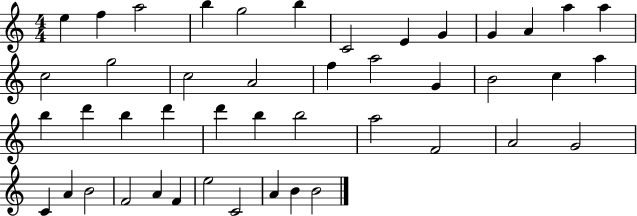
{
  \clef treble
  \numericTimeSignature
  \time 4/4
  \key c \major
  e''4 f''4 a''2 | b''4 g''2 b''4 | c'2 e'4 g'4 | g'4 a'4 a''4 a''4 | \break c''2 g''2 | c''2 a'2 | f''4 a''2 g'4 | b'2 c''4 a''4 | \break b''4 d'''4 b''4 d'''4 | d'''4 b''4 b''2 | a''2 f'2 | a'2 g'2 | \break c'4 a'4 b'2 | f'2 a'4 f'4 | e''2 c'2 | a'4 b'4 b'2 | \break \bar "|."
}